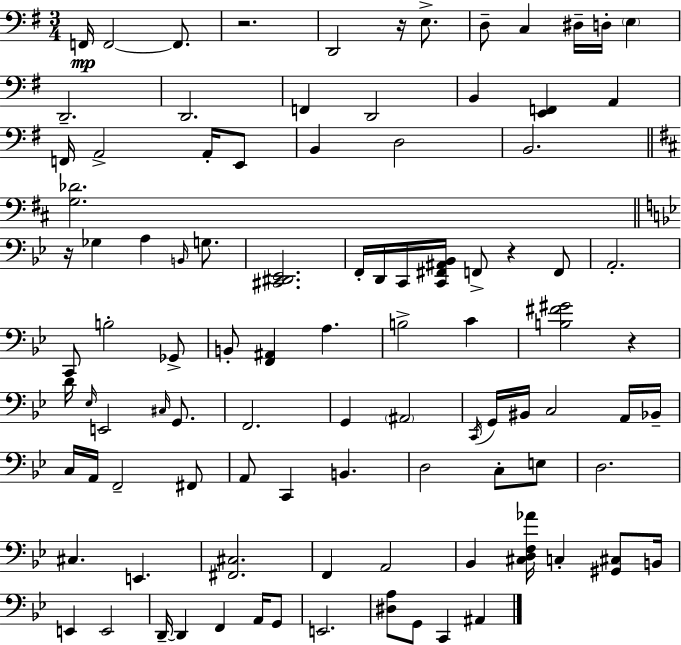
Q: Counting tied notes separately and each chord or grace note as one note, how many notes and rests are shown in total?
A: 98